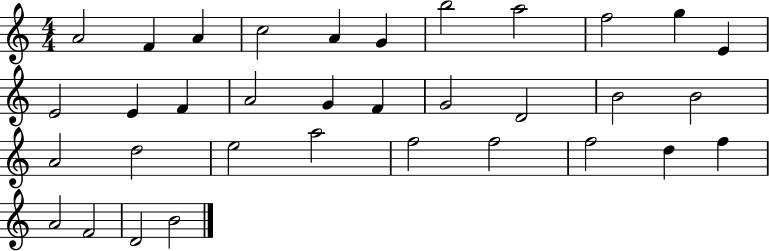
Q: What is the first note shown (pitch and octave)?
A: A4